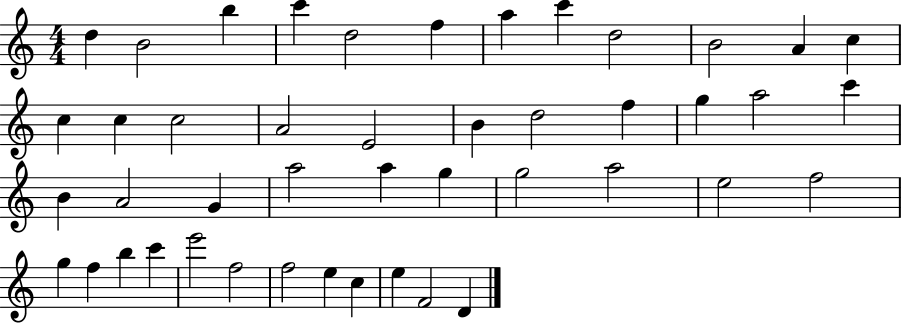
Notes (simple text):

D5/q B4/h B5/q C6/q D5/h F5/q A5/q C6/q D5/h B4/h A4/q C5/q C5/q C5/q C5/h A4/h E4/h B4/q D5/h F5/q G5/q A5/h C6/q B4/q A4/h G4/q A5/h A5/q G5/q G5/h A5/h E5/h F5/h G5/q F5/q B5/q C6/q E6/h F5/h F5/h E5/q C5/q E5/q F4/h D4/q